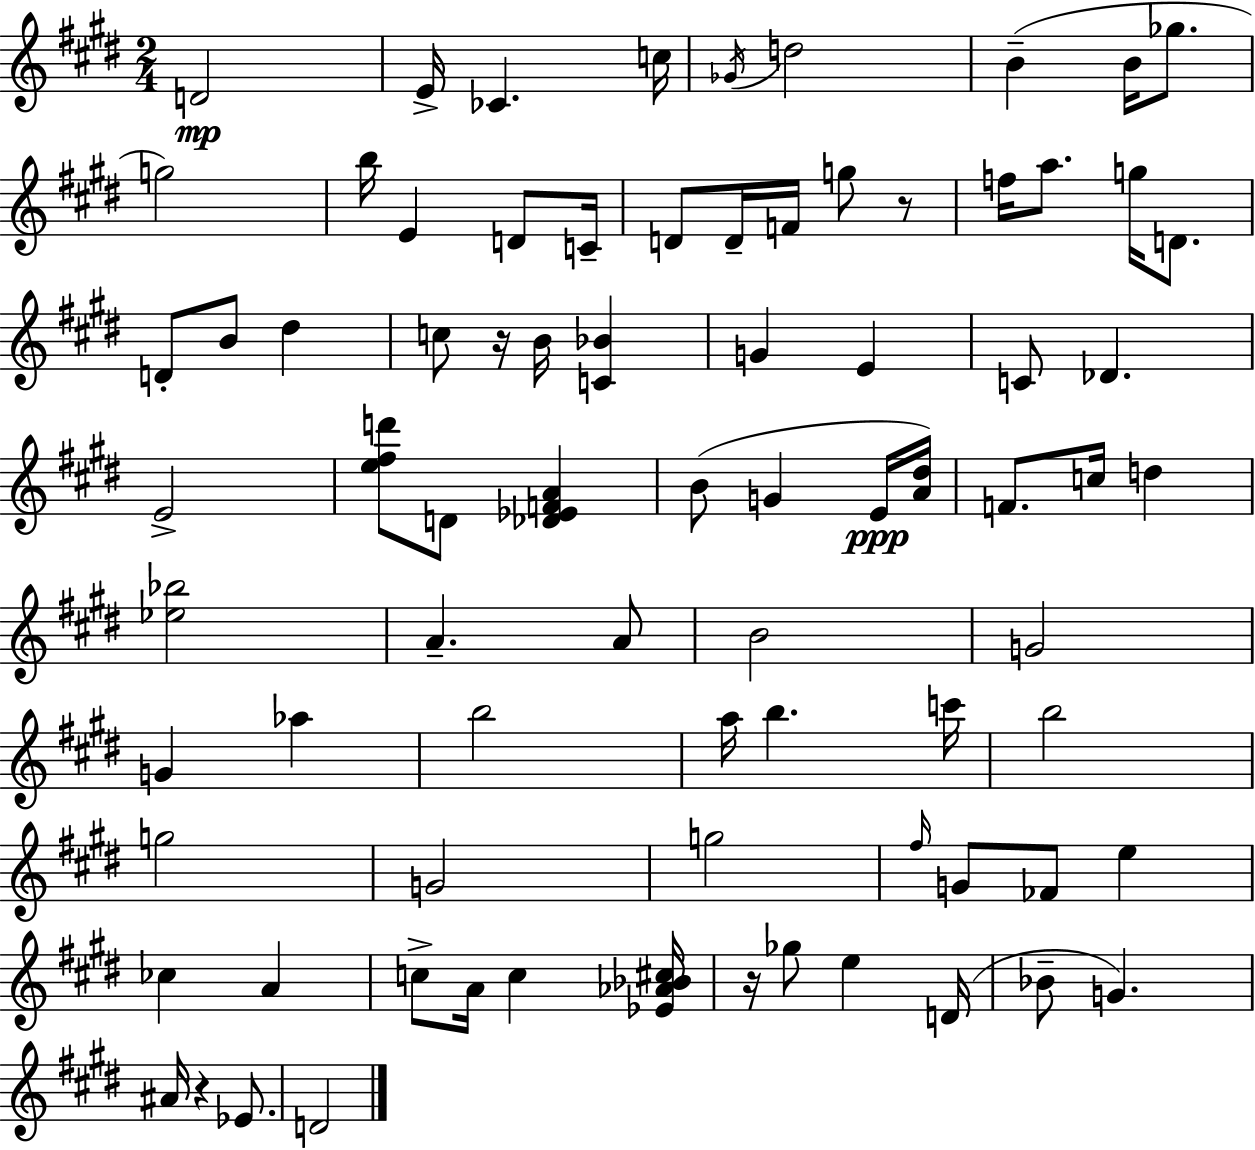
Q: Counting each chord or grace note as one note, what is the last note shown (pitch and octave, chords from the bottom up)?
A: D4